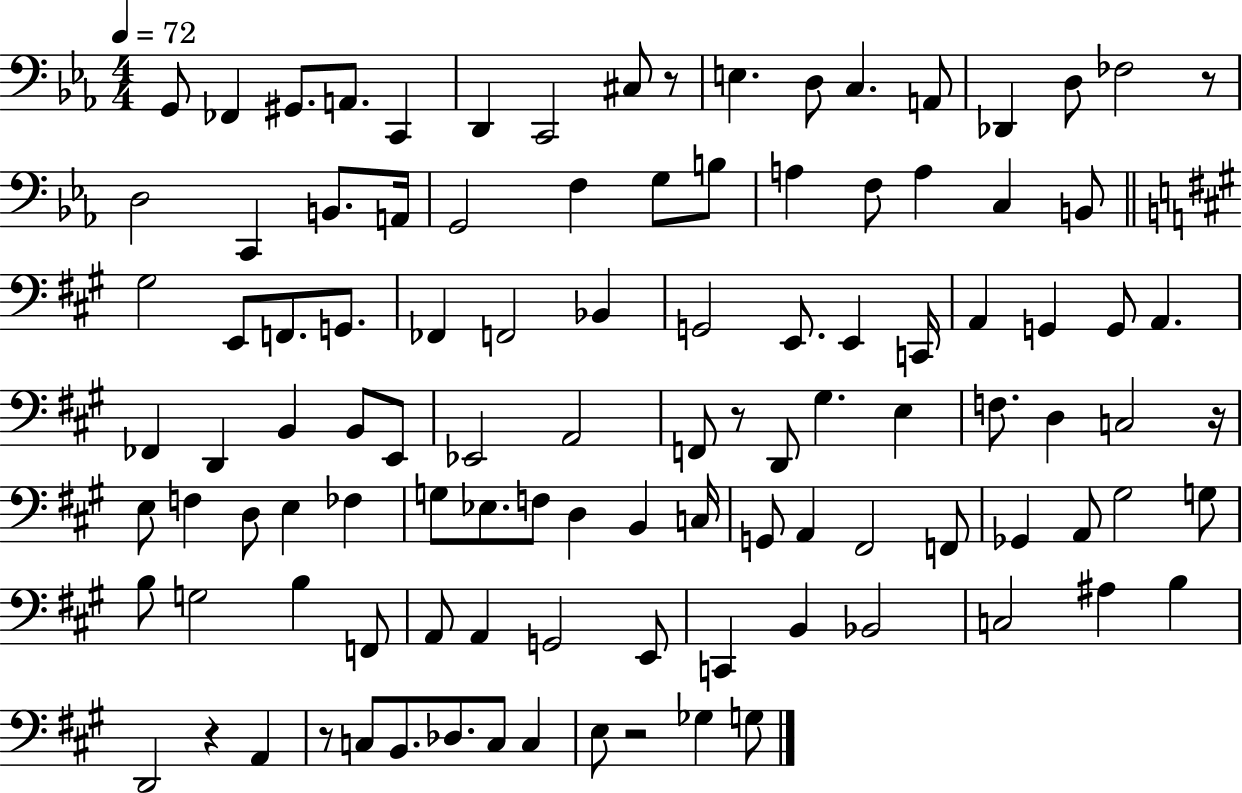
{
  \clef bass
  \numericTimeSignature
  \time 4/4
  \key ees \major
  \tempo 4 = 72
  g,8 fes,4 gis,8. a,8. c,4 | d,4 c,2 cis8 r8 | e4. d8 c4. a,8 | des,4 d8 fes2 r8 | \break d2 c,4 b,8. a,16 | g,2 f4 g8 b8 | a4 f8 a4 c4 b,8 | \bar "||" \break \key a \major gis2 e,8 f,8. g,8. | fes,4 f,2 bes,4 | g,2 e,8. e,4 c,16 | a,4 g,4 g,8 a,4. | \break fes,4 d,4 b,4 b,8 e,8 | ees,2 a,2 | f,8 r8 d,8 gis4. e4 | f8. d4 c2 r16 | \break e8 f4 d8 e4 fes4 | g8 ees8. f8 d4 b,4 c16 | g,8 a,4 fis,2 f,8 | ges,4 a,8 gis2 g8 | \break b8 g2 b4 f,8 | a,8 a,4 g,2 e,8 | c,4 b,4 bes,2 | c2 ais4 b4 | \break d,2 r4 a,4 | r8 c8 b,8. des8. c8 c4 | e8 r2 ges4 g8 | \bar "|."
}